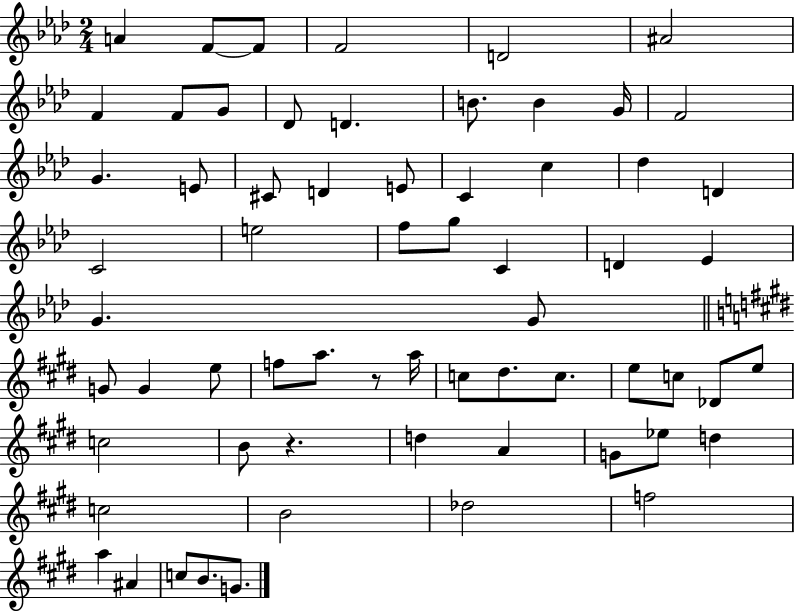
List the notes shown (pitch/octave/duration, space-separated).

A4/q F4/e F4/e F4/h D4/h A#4/h F4/q F4/e G4/e Db4/e D4/q. B4/e. B4/q G4/s F4/h G4/q. E4/e C#4/e D4/q E4/e C4/q C5/q Db5/q D4/q C4/h E5/h F5/e G5/e C4/q D4/q Eb4/q G4/q. G4/e G4/e G4/q E5/e F5/e A5/e. R/e A5/s C5/e D#5/e. C5/e. E5/e C5/e Db4/e E5/e C5/h B4/e R/q. D5/q A4/q G4/e Eb5/e D5/q C5/h B4/h Db5/h F5/h A5/q A#4/q C5/e B4/e. G4/e.